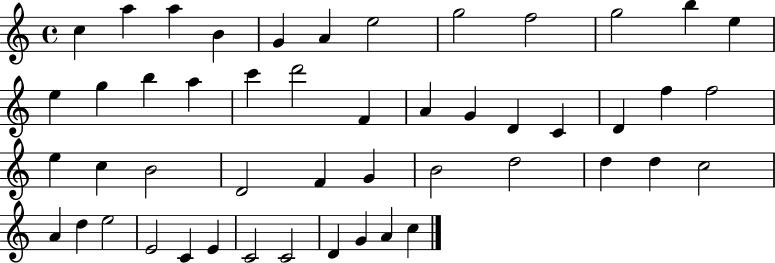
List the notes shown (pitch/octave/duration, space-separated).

C5/q A5/q A5/q B4/q G4/q A4/q E5/h G5/h F5/h G5/h B5/q E5/q E5/q G5/q B5/q A5/q C6/q D6/h F4/q A4/q G4/q D4/q C4/q D4/q F5/q F5/h E5/q C5/q B4/h D4/h F4/q G4/q B4/h D5/h D5/q D5/q C5/h A4/q D5/q E5/h E4/h C4/q E4/q C4/h C4/h D4/q G4/q A4/q C5/q